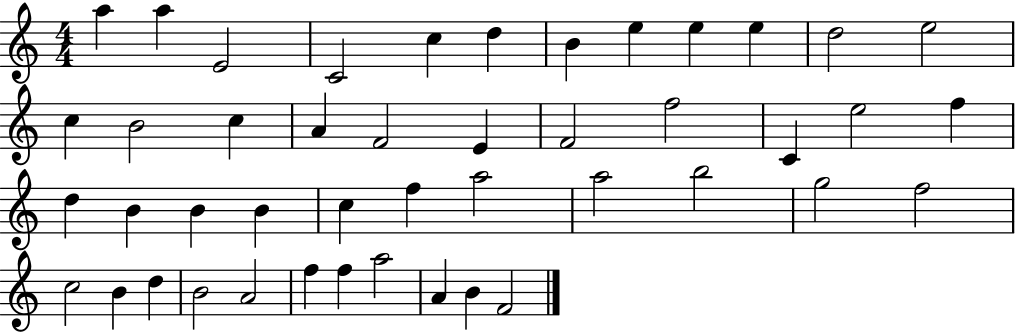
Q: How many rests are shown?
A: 0